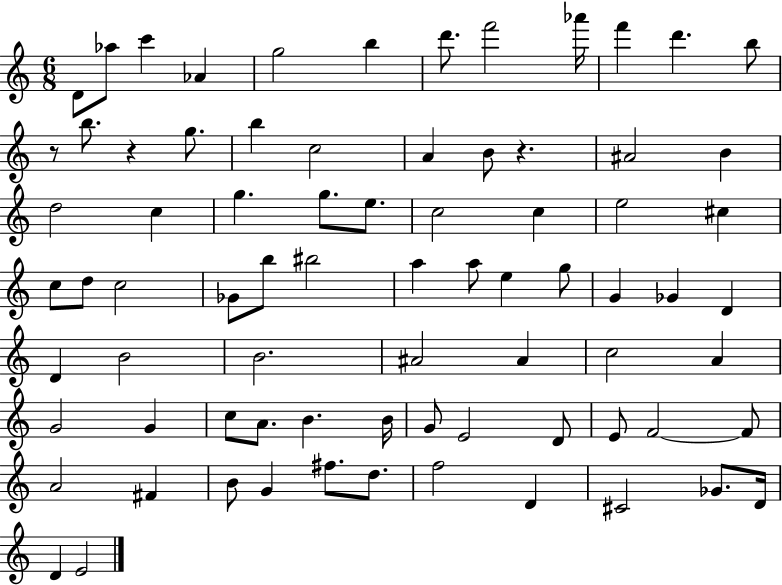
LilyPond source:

{
  \clef treble
  \numericTimeSignature
  \time 6/8
  \key c \major
  d'8 aes''8 c'''4 aes'4 | g''2 b''4 | d'''8. f'''2 aes'''16 | f'''4 d'''4. b''8 | \break r8 b''8. r4 g''8. | b''4 c''2 | a'4 b'8 r4. | ais'2 b'4 | \break d''2 c''4 | g''4. g''8. e''8. | c''2 c''4 | e''2 cis''4 | \break c''8 d''8 c''2 | ges'8 b''8 bis''2 | a''4 a''8 e''4 g''8 | g'4 ges'4 d'4 | \break d'4 b'2 | b'2. | ais'2 ais'4 | c''2 a'4 | \break g'2 g'4 | c''8 a'8. b'4. b'16 | g'8 e'2 d'8 | e'8 f'2~ f'8 | \break a'2 fis'4 | b'8 g'4 fis''8. d''8. | f''2 d'4 | cis'2 ges'8. d'16 | \break d'4 e'2 | \bar "|."
}